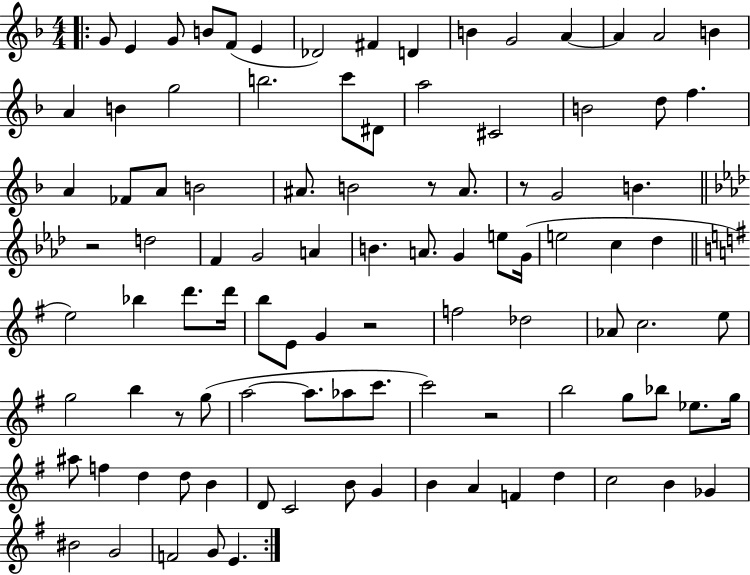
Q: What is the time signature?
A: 4/4